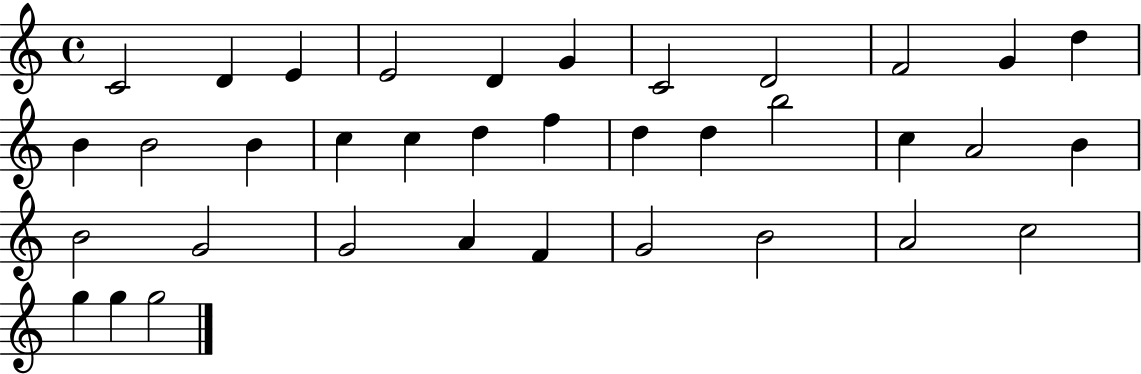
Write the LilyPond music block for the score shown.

{
  \clef treble
  \time 4/4
  \defaultTimeSignature
  \key c \major
  c'2 d'4 e'4 | e'2 d'4 g'4 | c'2 d'2 | f'2 g'4 d''4 | \break b'4 b'2 b'4 | c''4 c''4 d''4 f''4 | d''4 d''4 b''2 | c''4 a'2 b'4 | \break b'2 g'2 | g'2 a'4 f'4 | g'2 b'2 | a'2 c''2 | \break g''4 g''4 g''2 | \bar "|."
}